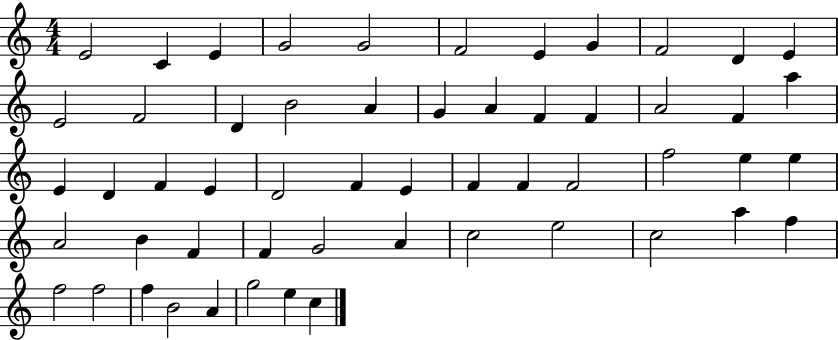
X:1
T:
M:4/4
L:1/8
K:C
E4 C2 E2 | G4 G4 | F4 E2 G2 | F4 D2 E2 |
E4 F4 | D2 B4 A2 | G2 A2 F2 F2 | A4 F2 a2 |
E2 D2 F2 E2 | D4 F2 E2 | F2 F2 F4 | f4 e2 e2 |
A4 B2 F2 | F2 G4 A2 | c4 e4 | c4 a2 f2 |
f4 f4 | f2 B4 A2 | g4 e2 c2 |]